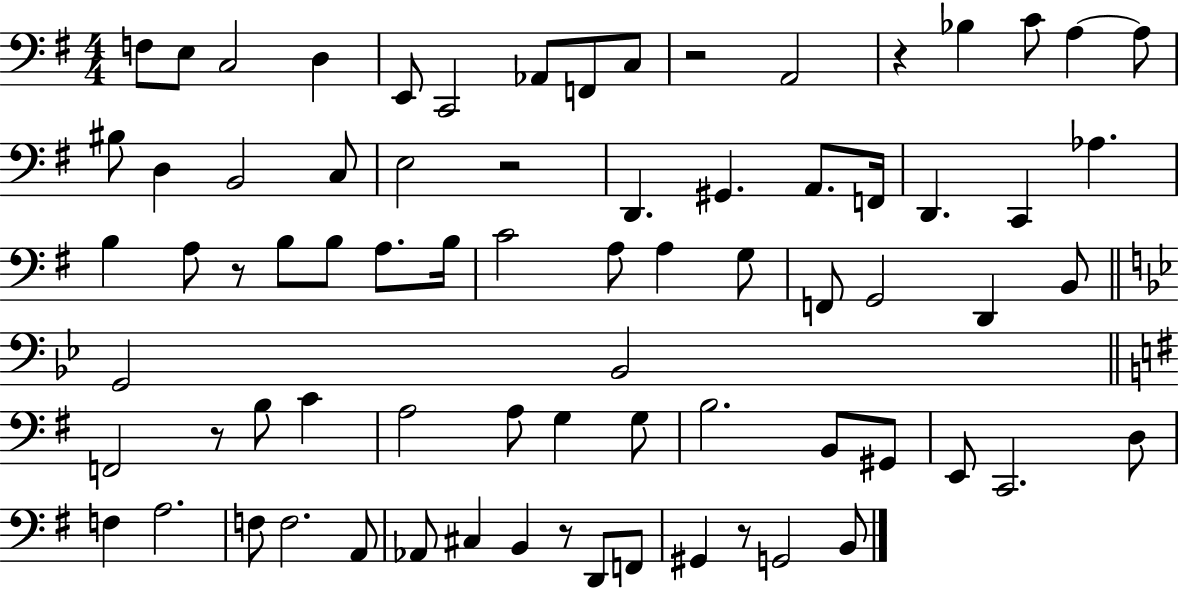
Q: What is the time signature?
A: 4/4